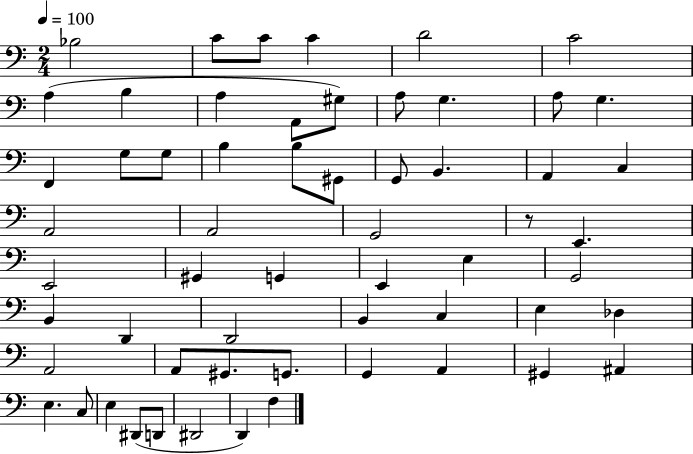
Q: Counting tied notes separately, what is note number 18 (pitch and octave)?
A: G3